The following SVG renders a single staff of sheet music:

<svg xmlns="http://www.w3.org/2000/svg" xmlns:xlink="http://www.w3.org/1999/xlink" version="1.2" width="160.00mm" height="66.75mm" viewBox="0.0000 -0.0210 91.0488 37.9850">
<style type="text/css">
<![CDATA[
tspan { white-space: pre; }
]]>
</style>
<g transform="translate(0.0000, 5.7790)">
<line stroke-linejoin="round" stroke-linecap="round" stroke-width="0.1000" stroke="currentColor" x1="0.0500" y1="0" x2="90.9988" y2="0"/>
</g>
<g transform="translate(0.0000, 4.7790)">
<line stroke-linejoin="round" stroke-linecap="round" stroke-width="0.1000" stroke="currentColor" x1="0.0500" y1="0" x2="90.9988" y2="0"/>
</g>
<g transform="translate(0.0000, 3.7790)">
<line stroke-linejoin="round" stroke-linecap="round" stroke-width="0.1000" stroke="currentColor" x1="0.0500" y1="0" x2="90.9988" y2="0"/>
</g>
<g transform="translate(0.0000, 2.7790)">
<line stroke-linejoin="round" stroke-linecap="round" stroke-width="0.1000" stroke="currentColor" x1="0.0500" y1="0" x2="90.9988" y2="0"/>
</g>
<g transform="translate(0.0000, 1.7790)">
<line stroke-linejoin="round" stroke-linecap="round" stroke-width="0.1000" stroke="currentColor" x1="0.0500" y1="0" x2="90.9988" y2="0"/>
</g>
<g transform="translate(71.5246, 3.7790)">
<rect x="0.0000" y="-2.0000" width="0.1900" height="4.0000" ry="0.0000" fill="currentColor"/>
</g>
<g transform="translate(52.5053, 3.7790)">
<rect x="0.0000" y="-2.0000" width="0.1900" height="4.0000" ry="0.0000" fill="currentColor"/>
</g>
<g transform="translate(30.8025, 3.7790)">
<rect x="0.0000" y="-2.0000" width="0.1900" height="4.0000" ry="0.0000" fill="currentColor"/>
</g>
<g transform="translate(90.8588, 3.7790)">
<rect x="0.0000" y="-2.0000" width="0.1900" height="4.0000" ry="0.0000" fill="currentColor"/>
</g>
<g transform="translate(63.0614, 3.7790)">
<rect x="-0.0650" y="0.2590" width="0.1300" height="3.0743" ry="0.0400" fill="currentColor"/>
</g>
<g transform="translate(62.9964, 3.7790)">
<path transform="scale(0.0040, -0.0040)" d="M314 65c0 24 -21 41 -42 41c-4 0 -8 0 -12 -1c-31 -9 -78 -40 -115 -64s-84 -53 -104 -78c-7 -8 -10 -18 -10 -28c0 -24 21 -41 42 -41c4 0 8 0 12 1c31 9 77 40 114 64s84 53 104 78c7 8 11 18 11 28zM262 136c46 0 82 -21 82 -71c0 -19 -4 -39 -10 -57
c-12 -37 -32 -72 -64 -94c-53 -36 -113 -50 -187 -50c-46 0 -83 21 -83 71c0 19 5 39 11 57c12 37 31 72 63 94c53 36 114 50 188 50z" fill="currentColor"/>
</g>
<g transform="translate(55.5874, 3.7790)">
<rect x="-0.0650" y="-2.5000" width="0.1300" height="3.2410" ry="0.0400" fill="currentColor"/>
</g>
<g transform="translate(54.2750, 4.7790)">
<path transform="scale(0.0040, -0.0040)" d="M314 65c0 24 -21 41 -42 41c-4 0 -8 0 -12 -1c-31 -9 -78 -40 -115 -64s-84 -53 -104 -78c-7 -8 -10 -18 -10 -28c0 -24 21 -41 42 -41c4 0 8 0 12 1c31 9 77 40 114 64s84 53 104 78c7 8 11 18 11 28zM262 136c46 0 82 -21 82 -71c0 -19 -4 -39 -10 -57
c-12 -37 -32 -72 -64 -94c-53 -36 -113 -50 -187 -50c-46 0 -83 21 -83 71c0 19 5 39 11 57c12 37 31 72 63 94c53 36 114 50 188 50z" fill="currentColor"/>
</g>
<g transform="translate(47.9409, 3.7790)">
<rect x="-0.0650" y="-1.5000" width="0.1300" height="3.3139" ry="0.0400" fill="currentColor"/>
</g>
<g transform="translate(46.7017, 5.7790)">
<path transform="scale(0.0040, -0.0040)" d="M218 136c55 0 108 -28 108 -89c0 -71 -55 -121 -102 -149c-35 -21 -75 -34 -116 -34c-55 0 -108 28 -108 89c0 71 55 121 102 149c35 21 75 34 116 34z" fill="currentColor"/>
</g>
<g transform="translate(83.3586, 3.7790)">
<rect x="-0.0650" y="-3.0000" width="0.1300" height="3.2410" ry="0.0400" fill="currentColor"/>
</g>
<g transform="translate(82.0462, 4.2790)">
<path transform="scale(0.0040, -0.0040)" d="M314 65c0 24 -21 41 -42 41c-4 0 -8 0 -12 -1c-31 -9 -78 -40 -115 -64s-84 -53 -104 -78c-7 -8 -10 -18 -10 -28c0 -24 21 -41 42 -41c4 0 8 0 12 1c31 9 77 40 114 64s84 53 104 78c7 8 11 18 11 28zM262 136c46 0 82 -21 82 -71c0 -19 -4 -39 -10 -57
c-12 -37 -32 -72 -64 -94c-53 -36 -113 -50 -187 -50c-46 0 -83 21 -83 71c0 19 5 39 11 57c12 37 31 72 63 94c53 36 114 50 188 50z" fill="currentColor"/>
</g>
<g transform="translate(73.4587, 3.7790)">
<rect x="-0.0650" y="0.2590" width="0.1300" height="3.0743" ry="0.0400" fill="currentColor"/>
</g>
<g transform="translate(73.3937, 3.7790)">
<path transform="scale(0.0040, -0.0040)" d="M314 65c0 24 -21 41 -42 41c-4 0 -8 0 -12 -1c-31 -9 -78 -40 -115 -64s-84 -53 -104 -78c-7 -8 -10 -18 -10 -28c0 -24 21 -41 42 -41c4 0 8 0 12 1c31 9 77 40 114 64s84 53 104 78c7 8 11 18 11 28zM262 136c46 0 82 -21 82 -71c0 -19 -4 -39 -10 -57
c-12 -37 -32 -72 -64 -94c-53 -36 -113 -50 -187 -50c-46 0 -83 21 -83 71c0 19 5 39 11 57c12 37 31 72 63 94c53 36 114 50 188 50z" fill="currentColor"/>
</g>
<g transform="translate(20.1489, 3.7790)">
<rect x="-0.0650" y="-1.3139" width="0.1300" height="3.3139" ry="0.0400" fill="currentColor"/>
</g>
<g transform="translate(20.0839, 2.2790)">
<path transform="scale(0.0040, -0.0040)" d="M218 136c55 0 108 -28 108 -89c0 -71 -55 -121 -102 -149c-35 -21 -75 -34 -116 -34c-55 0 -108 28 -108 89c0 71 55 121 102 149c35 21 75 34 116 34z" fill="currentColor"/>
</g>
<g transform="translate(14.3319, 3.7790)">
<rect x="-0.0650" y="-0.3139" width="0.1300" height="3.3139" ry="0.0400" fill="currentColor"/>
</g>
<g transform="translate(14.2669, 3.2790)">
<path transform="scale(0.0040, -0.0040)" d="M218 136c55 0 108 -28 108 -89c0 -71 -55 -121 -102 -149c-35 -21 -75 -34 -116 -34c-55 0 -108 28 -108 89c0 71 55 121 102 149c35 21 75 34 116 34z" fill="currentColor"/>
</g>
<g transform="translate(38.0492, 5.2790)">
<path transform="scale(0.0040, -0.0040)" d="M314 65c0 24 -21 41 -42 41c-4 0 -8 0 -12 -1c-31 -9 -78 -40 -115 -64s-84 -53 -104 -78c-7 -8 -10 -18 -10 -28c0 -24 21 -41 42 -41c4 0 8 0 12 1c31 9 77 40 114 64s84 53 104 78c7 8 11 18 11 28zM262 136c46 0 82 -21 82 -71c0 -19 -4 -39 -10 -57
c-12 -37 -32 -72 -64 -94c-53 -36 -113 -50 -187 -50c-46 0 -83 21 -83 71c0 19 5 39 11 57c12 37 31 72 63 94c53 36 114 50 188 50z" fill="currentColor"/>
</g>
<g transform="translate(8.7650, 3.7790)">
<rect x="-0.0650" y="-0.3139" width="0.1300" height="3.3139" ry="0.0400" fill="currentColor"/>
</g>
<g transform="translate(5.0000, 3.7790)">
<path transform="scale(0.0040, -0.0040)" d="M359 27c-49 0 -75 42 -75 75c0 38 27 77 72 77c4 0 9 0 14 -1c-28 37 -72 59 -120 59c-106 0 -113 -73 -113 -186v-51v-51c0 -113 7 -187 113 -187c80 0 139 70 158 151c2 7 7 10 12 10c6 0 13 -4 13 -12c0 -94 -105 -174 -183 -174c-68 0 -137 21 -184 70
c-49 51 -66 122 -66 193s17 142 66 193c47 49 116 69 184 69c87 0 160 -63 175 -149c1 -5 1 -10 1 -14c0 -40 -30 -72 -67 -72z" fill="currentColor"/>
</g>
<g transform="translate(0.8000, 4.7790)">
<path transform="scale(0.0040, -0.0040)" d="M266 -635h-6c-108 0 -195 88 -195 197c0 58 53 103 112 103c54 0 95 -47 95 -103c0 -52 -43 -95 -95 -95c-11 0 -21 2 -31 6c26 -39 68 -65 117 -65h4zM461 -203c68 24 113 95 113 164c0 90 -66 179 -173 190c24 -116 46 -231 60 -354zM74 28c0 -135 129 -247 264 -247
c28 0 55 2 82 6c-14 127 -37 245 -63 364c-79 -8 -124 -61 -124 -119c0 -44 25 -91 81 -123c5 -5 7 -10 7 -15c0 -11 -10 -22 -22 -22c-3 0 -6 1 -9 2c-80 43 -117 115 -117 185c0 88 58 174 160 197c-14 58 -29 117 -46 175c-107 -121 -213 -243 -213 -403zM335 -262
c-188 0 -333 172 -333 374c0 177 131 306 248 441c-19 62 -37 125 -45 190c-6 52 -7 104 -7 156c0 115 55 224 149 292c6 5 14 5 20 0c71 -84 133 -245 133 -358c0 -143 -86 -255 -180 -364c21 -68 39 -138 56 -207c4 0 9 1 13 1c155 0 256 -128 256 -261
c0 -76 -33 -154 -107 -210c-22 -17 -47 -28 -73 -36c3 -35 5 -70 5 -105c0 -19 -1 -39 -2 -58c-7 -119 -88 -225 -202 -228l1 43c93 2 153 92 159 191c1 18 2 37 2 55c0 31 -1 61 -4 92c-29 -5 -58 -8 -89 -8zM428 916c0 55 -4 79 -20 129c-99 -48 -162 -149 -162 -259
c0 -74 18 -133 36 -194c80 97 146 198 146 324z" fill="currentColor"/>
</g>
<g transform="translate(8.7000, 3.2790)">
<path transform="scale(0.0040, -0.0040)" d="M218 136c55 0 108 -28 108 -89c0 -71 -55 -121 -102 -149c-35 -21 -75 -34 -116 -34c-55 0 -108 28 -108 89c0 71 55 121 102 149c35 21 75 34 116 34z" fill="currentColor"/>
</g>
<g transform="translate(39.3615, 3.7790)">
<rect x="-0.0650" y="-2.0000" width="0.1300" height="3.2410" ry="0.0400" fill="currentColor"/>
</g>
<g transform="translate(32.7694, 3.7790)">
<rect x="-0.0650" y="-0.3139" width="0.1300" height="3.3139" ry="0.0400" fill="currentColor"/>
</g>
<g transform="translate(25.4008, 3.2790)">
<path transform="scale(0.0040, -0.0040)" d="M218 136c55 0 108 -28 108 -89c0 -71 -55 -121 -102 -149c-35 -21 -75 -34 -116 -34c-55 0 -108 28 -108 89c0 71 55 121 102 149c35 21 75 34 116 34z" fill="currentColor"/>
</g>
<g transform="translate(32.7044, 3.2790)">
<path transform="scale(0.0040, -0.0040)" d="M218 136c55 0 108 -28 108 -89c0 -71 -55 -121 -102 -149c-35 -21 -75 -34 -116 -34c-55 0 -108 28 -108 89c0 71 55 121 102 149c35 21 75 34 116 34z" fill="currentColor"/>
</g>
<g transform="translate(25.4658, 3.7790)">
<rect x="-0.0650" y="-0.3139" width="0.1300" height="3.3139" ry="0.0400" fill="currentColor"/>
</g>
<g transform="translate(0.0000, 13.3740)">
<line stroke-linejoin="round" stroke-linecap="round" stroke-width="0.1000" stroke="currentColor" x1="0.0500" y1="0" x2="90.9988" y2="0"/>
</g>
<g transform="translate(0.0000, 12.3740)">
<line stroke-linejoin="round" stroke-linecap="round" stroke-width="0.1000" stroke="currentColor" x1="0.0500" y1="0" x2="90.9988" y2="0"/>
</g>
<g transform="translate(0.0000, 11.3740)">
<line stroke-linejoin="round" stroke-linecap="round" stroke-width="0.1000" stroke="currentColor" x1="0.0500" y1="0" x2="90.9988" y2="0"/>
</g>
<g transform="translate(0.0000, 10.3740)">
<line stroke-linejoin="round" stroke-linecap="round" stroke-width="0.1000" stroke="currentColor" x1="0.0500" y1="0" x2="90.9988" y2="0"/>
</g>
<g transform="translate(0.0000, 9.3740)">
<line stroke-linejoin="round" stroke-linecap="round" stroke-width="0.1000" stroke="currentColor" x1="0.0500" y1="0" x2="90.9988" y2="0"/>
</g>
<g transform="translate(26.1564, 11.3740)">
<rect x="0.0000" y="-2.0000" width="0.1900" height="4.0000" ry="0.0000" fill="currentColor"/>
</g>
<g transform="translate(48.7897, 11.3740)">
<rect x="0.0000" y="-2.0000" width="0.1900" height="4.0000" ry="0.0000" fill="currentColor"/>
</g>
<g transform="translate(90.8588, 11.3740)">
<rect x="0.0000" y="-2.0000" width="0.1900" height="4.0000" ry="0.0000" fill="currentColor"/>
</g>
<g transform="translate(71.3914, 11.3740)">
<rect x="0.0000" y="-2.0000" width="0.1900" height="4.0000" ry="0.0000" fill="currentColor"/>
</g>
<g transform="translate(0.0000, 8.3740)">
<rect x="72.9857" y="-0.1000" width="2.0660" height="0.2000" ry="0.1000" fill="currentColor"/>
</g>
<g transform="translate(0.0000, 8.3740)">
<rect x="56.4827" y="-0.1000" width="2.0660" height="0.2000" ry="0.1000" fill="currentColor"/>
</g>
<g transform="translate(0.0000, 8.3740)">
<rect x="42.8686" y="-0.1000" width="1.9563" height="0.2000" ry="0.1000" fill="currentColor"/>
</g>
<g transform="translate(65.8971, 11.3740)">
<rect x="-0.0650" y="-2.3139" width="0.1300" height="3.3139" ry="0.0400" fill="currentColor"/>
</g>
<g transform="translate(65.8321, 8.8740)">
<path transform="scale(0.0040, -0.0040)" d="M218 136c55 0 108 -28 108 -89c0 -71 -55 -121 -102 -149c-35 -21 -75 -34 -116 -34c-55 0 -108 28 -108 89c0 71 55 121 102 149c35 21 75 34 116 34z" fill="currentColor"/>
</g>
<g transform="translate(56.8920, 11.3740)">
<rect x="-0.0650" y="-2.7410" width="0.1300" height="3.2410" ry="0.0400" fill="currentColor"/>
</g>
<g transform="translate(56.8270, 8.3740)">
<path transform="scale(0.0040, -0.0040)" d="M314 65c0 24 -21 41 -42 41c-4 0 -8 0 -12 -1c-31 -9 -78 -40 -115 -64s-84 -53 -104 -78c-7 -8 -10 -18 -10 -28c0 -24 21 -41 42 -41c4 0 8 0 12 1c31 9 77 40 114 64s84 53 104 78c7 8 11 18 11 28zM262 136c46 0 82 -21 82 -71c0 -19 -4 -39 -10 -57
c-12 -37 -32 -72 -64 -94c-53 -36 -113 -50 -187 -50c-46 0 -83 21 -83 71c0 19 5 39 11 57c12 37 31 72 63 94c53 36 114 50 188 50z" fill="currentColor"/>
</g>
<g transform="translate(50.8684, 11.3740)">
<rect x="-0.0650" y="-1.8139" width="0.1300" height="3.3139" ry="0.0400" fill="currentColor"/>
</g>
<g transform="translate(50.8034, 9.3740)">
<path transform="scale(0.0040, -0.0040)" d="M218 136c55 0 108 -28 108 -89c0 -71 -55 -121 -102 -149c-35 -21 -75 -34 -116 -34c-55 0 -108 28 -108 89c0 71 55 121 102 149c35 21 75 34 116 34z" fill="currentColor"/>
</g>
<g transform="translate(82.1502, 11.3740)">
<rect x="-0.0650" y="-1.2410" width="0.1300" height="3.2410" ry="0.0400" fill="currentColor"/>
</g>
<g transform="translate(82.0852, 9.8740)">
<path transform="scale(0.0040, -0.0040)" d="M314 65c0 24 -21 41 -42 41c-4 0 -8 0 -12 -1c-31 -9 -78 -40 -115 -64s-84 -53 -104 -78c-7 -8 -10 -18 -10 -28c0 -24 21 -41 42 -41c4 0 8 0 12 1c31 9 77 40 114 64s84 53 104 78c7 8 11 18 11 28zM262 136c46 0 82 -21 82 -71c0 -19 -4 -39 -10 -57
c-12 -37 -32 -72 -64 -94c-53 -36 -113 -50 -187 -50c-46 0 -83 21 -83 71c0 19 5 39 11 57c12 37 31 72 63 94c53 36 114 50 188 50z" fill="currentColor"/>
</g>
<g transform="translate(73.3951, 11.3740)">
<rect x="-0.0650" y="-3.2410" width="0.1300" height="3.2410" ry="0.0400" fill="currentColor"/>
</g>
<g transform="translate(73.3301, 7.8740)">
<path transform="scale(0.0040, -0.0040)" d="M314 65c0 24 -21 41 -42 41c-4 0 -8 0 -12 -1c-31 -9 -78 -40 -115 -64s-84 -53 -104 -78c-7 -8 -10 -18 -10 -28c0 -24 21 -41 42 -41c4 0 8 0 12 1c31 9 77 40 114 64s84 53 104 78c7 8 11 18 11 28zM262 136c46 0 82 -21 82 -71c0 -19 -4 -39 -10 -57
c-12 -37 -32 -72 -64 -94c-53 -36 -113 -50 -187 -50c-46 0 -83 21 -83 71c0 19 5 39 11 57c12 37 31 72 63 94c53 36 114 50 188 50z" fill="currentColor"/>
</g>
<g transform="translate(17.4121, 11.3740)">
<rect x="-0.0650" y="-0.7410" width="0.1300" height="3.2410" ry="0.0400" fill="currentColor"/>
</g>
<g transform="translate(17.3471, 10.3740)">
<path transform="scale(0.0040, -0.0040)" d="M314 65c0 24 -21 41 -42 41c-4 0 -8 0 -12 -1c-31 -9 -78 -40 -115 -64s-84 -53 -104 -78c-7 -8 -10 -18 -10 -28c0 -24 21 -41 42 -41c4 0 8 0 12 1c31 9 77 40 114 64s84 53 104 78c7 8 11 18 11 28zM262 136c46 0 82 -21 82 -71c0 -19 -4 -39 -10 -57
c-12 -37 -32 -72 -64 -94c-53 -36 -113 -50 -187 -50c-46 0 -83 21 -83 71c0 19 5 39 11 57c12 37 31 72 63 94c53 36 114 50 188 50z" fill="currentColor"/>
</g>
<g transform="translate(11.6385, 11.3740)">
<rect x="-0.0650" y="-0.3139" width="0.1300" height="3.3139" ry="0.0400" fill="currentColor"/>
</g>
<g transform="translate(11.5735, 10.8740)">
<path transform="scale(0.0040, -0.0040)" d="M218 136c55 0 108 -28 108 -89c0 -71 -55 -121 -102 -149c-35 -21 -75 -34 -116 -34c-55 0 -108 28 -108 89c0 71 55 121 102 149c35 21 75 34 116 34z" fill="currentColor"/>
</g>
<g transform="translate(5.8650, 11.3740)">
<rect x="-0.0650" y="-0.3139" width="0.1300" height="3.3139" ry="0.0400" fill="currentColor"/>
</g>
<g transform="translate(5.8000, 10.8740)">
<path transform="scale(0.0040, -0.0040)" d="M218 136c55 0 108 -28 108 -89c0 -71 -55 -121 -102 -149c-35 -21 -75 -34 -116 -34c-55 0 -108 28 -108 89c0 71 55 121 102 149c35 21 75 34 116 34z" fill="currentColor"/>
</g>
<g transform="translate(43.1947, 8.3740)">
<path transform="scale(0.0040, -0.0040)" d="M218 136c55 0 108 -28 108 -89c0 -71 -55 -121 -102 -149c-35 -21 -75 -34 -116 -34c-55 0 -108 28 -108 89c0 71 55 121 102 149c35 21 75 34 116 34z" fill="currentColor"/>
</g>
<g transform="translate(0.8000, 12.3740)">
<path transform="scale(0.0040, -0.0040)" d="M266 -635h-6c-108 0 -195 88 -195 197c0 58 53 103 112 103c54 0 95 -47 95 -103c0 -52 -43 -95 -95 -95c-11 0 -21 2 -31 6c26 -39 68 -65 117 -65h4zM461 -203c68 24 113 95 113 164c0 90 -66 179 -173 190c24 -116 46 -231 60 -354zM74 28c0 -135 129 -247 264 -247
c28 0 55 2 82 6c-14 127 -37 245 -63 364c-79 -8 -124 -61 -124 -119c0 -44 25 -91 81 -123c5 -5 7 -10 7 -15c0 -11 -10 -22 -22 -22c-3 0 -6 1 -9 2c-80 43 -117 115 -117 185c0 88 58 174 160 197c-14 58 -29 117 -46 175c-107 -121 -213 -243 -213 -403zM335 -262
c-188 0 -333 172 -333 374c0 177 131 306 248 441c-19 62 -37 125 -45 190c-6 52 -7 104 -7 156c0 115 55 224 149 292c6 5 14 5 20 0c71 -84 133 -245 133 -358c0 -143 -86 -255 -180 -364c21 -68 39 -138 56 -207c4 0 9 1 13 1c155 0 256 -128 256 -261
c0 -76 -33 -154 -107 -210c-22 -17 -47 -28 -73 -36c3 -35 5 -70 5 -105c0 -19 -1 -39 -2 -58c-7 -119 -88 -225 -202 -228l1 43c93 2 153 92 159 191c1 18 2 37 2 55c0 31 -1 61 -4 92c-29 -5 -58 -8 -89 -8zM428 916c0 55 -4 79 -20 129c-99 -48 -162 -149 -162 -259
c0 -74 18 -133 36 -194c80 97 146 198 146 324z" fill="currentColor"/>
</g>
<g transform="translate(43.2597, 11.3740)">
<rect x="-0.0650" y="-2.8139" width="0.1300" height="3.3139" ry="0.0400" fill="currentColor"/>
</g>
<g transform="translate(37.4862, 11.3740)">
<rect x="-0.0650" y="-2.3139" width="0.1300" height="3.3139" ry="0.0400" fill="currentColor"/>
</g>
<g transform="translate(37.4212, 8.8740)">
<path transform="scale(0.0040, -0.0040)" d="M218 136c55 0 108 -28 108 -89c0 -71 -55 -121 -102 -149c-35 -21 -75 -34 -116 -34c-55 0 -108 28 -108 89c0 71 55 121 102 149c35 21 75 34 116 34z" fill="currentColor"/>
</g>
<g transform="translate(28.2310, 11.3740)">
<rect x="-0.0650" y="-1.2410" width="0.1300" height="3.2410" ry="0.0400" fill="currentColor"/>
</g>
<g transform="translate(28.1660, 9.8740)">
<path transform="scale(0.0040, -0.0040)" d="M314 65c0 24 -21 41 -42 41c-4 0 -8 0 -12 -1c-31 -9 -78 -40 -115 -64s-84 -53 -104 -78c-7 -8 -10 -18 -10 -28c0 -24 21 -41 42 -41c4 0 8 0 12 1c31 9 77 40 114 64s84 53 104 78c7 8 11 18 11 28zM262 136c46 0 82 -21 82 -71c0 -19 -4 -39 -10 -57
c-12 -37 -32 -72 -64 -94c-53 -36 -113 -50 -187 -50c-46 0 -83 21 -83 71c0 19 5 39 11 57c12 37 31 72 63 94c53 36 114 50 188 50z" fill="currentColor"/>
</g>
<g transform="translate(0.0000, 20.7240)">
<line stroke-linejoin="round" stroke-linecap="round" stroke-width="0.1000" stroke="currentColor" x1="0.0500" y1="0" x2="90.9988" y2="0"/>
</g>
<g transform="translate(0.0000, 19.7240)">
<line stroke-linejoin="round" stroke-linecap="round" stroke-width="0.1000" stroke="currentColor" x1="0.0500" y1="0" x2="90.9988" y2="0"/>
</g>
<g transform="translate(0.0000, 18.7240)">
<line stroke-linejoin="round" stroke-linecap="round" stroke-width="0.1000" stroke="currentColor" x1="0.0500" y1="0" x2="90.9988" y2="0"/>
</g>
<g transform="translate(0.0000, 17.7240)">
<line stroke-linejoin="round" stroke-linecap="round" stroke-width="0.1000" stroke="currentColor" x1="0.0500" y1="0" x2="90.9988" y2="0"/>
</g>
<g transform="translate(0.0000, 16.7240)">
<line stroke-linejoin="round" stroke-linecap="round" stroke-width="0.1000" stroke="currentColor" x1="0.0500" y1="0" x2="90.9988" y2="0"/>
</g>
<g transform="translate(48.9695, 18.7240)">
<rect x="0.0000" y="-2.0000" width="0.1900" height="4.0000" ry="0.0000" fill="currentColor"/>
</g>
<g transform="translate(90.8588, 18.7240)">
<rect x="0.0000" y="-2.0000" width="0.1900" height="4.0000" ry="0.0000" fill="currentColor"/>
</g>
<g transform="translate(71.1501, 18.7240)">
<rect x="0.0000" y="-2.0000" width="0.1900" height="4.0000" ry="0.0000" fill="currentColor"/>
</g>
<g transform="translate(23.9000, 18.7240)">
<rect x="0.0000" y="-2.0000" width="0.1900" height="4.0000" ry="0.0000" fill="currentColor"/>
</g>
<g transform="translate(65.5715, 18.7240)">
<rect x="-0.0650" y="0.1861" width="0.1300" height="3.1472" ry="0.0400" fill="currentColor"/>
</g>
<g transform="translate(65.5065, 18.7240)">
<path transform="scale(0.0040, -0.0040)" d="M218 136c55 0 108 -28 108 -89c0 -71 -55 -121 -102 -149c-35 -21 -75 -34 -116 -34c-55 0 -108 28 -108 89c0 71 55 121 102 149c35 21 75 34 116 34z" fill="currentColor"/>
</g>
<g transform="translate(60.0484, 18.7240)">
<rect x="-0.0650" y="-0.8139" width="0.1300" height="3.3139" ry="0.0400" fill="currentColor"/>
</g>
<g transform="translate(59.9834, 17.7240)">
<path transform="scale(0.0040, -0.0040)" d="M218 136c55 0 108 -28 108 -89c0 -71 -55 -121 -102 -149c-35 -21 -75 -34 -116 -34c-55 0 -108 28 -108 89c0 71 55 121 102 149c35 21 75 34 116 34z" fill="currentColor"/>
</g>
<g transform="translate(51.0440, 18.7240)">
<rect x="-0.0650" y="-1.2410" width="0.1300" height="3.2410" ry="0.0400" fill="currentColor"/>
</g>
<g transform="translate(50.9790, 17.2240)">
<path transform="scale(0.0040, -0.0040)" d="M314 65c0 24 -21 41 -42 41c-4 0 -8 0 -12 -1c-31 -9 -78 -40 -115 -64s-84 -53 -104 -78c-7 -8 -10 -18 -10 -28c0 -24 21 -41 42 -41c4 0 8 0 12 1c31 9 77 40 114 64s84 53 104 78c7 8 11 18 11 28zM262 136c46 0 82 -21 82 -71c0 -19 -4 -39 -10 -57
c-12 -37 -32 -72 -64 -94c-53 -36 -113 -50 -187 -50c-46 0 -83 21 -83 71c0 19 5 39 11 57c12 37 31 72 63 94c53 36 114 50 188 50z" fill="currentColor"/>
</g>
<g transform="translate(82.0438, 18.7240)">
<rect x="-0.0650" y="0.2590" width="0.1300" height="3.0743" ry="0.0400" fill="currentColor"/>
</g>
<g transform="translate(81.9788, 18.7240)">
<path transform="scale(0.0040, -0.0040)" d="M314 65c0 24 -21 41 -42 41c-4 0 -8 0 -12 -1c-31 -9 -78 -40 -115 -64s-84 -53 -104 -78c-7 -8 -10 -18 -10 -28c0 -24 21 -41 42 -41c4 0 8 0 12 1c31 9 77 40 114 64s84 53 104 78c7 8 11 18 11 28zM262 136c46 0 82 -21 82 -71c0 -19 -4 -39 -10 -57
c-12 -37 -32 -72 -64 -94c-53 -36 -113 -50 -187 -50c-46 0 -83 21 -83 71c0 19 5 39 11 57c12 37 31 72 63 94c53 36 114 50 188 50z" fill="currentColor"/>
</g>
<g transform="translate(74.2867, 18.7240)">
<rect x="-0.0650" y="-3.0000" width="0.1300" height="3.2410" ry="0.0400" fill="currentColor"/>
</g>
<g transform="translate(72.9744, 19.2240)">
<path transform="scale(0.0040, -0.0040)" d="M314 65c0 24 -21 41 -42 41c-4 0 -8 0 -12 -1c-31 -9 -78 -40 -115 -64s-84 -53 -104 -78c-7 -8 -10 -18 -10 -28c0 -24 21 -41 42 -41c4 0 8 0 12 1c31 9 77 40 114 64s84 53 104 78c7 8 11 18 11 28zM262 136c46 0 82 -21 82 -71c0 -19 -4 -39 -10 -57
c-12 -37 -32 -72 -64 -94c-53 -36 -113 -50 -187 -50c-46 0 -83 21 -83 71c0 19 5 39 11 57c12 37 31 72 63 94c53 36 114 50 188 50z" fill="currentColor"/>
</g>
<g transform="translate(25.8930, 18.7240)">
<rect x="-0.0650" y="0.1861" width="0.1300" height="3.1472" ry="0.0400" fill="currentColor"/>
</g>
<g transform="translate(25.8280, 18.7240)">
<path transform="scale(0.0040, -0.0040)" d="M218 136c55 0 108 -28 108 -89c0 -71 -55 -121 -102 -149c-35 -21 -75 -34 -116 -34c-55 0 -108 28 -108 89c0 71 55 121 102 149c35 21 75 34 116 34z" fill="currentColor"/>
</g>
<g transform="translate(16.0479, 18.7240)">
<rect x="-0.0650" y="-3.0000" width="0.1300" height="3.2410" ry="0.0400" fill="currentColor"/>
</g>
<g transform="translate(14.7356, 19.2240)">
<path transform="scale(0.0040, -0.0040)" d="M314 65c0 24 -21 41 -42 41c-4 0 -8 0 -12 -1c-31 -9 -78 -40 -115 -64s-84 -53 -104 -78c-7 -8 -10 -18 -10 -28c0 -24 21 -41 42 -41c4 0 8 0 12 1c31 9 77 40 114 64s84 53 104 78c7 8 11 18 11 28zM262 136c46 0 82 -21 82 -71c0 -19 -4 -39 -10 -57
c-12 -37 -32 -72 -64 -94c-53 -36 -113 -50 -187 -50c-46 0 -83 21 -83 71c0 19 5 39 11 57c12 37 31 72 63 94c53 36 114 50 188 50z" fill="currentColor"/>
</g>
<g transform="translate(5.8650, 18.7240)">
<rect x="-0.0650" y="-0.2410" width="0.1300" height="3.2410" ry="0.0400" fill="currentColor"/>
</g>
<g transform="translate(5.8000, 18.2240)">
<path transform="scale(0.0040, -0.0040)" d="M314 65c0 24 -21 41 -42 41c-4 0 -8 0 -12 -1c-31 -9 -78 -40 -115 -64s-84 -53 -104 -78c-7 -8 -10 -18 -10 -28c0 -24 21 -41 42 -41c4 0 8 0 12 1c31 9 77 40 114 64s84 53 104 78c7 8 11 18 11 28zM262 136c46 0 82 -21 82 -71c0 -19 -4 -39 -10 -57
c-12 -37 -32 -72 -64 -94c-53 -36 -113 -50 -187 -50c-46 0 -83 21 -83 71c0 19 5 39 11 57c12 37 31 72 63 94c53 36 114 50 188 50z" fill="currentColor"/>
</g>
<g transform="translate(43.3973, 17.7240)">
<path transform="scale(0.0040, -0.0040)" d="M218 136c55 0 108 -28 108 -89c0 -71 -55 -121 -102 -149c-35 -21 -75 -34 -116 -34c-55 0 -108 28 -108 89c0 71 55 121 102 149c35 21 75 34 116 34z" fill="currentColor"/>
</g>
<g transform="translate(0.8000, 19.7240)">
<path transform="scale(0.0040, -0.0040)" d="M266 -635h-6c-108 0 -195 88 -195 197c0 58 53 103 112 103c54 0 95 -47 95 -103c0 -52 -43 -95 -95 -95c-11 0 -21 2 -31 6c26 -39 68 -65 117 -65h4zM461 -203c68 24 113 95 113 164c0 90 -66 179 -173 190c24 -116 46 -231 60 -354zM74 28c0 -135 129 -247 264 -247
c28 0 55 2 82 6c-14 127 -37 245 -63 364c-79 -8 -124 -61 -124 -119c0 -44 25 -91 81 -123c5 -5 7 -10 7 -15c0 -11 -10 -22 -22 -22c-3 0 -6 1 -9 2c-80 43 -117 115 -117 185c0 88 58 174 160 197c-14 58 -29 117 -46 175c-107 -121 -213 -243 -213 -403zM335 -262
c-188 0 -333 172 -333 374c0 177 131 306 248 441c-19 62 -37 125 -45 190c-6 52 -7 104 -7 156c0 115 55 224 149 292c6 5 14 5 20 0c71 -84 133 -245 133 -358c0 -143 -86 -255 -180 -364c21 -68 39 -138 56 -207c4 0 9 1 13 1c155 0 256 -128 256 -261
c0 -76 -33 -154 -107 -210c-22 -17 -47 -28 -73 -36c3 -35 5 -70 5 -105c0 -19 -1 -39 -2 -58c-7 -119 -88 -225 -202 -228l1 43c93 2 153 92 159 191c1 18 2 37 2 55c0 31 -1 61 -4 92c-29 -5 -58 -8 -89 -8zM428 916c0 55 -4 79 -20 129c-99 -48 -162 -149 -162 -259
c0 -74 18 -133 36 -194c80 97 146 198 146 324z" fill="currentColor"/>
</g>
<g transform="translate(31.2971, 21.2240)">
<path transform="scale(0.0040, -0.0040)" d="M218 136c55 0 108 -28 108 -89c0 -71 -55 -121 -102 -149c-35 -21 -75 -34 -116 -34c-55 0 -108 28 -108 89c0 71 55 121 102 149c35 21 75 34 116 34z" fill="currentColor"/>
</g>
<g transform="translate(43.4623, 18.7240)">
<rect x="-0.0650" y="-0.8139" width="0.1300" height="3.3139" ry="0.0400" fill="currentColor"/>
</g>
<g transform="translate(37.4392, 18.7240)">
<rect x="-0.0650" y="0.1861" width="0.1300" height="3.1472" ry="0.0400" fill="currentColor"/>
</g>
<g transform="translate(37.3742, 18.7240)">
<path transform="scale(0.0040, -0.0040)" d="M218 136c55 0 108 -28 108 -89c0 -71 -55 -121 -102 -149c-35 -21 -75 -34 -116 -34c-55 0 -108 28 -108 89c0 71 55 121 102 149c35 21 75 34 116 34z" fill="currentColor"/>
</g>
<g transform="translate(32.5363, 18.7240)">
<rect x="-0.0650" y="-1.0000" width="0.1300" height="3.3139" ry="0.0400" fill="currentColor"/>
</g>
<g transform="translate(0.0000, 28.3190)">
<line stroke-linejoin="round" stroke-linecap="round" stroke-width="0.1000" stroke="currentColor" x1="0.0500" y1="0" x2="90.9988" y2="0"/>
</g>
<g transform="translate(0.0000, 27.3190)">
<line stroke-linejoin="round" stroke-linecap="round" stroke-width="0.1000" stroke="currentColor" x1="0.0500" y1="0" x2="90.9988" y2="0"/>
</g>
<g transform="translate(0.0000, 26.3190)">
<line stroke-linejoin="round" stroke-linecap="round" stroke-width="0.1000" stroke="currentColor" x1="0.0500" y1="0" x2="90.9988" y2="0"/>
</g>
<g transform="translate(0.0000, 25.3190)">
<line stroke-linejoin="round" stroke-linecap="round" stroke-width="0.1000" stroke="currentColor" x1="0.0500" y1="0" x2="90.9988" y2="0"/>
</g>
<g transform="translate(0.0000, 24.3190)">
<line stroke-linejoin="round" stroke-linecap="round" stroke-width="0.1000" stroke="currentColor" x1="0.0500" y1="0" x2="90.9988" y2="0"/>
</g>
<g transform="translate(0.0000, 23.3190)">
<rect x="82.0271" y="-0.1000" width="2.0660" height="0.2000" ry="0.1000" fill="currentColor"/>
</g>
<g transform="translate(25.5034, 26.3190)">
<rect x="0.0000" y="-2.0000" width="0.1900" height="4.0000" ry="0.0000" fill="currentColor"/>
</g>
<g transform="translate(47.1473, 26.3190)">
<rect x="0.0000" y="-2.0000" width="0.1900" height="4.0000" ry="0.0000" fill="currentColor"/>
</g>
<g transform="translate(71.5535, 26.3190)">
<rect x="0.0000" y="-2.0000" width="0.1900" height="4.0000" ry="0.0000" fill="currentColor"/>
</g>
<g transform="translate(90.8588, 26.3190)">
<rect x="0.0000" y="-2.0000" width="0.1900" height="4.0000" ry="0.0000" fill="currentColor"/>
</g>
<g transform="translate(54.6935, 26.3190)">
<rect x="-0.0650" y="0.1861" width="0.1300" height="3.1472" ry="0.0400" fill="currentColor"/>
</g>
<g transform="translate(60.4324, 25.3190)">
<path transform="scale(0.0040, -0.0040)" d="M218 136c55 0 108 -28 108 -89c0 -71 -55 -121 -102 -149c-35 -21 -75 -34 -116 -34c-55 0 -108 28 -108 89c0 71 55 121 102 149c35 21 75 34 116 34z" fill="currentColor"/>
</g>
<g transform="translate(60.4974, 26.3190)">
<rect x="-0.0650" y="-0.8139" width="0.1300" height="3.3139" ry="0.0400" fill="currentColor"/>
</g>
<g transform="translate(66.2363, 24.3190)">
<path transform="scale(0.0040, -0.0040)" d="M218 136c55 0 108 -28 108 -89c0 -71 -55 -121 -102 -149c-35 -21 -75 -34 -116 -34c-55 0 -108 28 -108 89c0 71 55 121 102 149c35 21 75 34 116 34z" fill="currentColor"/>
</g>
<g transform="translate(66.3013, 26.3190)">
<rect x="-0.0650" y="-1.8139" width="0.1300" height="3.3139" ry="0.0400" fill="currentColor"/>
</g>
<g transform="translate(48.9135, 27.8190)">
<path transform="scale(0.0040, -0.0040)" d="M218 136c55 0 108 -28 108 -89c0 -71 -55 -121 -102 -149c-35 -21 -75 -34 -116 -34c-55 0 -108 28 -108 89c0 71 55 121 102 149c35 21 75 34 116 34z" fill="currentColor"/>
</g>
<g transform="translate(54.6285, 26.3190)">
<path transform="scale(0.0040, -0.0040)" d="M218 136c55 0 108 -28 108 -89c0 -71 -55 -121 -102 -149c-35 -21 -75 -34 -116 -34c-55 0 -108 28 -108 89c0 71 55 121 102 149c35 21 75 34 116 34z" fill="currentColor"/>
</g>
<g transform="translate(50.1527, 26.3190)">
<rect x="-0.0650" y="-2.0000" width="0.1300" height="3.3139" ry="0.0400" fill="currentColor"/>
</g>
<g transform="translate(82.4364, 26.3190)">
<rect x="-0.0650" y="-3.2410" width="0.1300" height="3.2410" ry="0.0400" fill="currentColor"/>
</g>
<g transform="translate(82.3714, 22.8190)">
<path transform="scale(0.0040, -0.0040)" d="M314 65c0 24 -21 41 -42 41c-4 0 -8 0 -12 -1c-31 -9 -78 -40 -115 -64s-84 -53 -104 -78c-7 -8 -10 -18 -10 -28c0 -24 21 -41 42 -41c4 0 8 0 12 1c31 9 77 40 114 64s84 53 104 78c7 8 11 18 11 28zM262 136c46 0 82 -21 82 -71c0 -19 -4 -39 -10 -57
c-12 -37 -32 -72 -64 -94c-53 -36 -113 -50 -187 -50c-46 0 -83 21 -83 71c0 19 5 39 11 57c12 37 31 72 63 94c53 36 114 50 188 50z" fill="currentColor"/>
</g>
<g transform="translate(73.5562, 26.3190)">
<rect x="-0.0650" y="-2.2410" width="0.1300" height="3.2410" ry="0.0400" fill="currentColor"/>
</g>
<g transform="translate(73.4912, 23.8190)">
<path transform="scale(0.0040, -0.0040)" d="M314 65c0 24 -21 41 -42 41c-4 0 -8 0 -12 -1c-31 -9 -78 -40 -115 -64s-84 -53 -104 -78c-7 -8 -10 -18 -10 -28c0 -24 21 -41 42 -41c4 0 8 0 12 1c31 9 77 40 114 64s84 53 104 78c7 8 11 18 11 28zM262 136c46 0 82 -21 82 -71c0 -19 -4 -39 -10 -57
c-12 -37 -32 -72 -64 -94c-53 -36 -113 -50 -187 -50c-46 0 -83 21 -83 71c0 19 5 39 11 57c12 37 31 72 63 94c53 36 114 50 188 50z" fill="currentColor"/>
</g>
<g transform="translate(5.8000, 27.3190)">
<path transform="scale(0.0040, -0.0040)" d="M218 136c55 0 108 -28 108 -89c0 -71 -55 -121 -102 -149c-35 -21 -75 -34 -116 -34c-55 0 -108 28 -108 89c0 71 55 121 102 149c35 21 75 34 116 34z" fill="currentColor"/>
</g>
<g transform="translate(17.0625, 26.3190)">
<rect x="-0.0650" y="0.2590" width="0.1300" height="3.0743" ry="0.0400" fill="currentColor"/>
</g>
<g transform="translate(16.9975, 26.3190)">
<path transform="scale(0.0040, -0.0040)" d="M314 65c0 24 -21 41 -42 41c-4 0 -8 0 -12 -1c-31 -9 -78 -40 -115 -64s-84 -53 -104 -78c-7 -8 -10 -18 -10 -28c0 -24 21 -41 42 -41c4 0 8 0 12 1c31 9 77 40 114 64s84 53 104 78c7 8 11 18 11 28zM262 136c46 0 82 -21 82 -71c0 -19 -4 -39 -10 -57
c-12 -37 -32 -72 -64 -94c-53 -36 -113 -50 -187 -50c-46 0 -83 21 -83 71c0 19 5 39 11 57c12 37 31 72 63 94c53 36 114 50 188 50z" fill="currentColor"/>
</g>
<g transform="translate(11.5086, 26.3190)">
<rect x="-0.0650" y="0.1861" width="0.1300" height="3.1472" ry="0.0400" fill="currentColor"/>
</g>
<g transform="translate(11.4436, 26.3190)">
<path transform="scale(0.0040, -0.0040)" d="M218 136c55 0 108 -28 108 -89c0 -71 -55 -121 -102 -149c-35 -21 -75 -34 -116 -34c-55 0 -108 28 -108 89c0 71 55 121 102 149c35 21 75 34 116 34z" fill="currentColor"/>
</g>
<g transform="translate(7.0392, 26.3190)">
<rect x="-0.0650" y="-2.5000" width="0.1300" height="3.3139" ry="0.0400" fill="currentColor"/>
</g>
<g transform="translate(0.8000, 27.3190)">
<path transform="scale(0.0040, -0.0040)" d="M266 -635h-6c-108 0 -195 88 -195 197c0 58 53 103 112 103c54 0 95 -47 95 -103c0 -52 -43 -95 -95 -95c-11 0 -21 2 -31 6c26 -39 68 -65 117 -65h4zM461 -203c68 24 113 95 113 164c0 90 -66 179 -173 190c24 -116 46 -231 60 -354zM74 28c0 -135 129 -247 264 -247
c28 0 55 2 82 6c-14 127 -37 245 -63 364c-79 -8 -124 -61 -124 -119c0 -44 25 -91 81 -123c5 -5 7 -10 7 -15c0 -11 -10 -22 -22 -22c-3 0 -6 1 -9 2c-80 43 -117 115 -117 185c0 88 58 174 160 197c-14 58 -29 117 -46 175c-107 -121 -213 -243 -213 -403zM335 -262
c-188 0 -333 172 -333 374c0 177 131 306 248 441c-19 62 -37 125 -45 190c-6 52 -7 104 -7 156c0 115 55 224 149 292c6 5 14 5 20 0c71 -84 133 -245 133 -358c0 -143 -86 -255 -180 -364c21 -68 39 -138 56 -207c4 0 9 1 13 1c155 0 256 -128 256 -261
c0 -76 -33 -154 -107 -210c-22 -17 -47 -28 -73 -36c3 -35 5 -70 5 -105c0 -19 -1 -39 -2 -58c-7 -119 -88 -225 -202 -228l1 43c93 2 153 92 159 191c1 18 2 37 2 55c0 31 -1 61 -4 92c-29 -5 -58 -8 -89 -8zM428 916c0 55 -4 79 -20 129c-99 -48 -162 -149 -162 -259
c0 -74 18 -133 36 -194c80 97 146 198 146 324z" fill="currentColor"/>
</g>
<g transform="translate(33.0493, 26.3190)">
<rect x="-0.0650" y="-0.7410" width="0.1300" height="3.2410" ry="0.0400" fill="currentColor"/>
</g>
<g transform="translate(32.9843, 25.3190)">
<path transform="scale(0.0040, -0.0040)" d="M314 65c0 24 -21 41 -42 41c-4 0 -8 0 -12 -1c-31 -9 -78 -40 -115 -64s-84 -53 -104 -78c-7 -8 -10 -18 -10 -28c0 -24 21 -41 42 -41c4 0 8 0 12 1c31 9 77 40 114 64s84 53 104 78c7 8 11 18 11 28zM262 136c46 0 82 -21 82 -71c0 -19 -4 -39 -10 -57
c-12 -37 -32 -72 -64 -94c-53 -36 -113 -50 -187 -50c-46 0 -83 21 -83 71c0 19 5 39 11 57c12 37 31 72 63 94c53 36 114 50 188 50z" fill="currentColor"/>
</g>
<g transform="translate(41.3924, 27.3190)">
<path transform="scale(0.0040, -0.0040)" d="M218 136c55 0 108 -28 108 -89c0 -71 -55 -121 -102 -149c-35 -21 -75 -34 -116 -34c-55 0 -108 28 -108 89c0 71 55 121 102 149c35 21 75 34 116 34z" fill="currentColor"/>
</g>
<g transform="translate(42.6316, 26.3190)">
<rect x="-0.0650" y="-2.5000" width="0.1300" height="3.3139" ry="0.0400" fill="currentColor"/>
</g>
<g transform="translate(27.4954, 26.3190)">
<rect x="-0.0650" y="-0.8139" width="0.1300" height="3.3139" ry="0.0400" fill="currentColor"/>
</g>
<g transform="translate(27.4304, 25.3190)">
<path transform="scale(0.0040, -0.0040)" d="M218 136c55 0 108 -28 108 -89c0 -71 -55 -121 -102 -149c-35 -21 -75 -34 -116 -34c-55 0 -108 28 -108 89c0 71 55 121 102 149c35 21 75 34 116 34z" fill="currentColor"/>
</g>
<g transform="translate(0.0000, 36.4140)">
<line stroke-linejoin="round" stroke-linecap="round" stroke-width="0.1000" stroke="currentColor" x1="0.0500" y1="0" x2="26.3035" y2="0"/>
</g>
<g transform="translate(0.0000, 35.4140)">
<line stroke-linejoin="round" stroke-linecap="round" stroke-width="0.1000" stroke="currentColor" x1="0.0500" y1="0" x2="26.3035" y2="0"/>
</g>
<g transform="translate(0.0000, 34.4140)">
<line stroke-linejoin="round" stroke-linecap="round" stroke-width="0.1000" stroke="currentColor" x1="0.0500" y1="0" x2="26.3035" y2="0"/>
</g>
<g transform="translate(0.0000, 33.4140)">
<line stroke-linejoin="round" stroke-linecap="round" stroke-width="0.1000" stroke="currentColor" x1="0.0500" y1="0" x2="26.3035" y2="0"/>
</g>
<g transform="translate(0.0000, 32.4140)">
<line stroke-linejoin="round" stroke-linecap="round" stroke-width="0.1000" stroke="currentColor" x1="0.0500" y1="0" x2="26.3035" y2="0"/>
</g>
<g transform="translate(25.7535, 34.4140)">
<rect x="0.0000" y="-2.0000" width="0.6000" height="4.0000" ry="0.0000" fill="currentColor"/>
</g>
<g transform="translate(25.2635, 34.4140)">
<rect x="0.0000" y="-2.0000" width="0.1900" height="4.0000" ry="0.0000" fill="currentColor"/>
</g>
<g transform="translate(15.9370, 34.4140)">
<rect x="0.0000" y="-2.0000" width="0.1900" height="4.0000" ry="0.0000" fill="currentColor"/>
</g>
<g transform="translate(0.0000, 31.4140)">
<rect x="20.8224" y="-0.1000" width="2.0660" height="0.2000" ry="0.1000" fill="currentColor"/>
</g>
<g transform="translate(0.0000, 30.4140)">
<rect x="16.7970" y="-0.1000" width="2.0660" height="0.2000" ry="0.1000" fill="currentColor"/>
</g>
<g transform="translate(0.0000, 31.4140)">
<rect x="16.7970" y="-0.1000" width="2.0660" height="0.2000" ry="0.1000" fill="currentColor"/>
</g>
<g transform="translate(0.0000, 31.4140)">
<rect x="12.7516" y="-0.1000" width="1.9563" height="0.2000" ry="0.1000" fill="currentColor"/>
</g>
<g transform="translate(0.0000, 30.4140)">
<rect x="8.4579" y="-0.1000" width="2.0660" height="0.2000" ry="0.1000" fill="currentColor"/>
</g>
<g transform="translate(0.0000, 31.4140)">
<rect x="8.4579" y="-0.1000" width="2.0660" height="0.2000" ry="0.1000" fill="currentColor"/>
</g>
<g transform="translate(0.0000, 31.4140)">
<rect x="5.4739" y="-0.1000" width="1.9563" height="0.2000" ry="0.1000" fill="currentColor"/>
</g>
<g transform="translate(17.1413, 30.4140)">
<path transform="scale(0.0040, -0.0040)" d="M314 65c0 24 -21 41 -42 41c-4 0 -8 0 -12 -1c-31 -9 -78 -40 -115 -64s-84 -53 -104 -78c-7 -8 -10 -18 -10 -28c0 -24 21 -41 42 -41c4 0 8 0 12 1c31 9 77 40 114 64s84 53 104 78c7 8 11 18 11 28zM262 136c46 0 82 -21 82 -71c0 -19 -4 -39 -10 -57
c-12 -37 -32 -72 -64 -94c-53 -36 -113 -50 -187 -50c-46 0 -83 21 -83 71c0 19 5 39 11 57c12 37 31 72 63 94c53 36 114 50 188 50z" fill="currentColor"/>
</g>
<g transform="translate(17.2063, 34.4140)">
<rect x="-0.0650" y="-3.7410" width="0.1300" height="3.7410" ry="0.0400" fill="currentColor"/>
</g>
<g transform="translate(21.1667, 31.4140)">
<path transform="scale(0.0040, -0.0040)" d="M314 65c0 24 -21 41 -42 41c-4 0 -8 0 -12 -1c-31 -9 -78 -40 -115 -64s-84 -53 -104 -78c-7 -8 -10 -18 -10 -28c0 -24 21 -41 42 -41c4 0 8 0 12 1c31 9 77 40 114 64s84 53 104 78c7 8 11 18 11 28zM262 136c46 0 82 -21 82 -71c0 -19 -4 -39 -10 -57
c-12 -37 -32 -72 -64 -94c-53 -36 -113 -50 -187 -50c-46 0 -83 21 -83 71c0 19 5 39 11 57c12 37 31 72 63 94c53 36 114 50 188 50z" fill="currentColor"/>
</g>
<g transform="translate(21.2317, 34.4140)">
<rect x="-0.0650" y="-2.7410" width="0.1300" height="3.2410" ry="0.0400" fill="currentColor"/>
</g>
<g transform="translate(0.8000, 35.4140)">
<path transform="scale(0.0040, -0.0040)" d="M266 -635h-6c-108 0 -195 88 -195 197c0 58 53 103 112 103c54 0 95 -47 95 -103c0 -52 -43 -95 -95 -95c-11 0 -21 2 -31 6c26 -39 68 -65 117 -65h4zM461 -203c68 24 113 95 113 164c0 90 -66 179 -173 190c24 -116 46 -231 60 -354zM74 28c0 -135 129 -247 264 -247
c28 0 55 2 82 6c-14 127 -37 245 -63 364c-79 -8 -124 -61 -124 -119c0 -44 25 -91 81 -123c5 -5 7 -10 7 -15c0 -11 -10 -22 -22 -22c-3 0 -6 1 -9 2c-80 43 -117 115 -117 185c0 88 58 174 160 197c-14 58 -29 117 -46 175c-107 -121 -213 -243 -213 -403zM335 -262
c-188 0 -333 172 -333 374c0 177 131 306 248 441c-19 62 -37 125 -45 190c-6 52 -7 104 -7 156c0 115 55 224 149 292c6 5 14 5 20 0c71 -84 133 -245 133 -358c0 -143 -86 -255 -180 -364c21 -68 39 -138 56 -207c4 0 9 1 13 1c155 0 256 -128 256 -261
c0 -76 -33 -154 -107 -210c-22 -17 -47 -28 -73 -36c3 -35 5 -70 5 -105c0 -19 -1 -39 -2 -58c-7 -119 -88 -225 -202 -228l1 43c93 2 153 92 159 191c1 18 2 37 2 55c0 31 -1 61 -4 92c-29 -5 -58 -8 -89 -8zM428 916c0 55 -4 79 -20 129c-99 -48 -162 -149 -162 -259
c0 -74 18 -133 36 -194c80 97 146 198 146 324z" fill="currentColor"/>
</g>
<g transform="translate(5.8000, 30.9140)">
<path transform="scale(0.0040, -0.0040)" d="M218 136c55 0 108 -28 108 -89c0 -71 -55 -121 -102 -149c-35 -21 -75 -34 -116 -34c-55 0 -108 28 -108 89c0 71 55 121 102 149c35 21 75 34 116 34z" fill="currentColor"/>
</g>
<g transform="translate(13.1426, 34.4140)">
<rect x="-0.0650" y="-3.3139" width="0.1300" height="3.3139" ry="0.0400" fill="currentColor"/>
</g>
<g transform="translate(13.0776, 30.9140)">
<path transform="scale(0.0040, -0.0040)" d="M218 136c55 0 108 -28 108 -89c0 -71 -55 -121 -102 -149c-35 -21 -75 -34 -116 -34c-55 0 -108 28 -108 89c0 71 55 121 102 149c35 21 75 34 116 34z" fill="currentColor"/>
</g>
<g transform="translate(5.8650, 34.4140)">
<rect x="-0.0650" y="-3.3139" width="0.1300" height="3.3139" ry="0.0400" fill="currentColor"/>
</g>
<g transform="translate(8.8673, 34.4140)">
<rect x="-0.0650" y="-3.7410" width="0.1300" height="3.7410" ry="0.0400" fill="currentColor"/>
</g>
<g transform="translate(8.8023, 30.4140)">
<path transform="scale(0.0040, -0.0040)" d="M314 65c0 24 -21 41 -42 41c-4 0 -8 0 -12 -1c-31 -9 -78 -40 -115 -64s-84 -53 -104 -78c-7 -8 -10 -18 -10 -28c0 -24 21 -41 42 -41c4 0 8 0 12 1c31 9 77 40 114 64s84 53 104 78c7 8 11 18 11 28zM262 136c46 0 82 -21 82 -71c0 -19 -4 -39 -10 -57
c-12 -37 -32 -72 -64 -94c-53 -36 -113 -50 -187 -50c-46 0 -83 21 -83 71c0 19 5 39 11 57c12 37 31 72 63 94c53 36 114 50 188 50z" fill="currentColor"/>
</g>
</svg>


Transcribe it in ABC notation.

X:1
T:
M:C
L:1/8
K:C
c2 c2 e2 c2 | c2 F4 E2 | G4 B4 | B4 A4 |
c2 c2 d4 | e4 g2 a2 | f2 a4 g2 | b4 e4 |
c4 A4 | B2 D2 B2 d2 | e4 d2 B2 | A4 B4 |
G2 B2 B4 | d2 d4 G2 | F2 B2 d2 f2 | g4 b4 |
b2 c'4 b2 | c'4 a4 |]